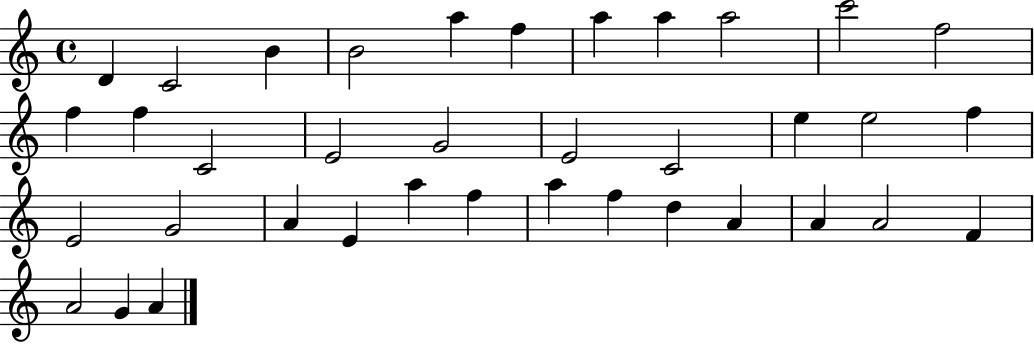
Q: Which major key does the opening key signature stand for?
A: C major